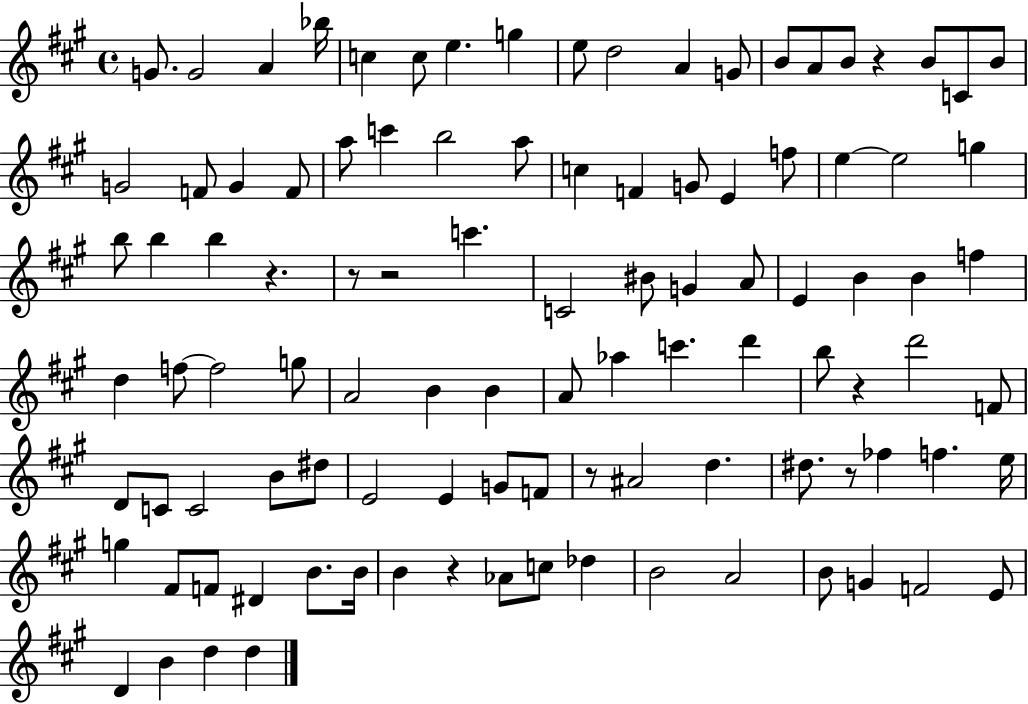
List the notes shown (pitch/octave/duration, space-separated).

G4/e. G4/h A4/q Bb5/s C5/q C5/e E5/q. G5/q E5/e D5/h A4/q G4/e B4/e A4/e B4/e R/q B4/e C4/e B4/e G4/h F4/e G4/q F4/e A5/e C6/q B5/h A5/e C5/q F4/q G4/e E4/q F5/e E5/q E5/h G5/q B5/e B5/q B5/q R/q. R/e R/h C6/q. C4/h B#4/e G4/q A4/e E4/q B4/q B4/q F5/q D5/q F5/e F5/h G5/e A4/h B4/q B4/q A4/e Ab5/q C6/q. D6/q B5/e R/q D6/h F4/e D4/e C4/e C4/h B4/e D#5/e E4/h E4/q G4/e F4/e R/e A#4/h D5/q. D#5/e. R/e Fb5/q F5/q. E5/s G5/q F#4/e F4/e D#4/q B4/e. B4/s B4/q R/q Ab4/e C5/e Db5/q B4/h A4/h B4/e G4/q F4/h E4/e D4/q B4/q D5/q D5/q